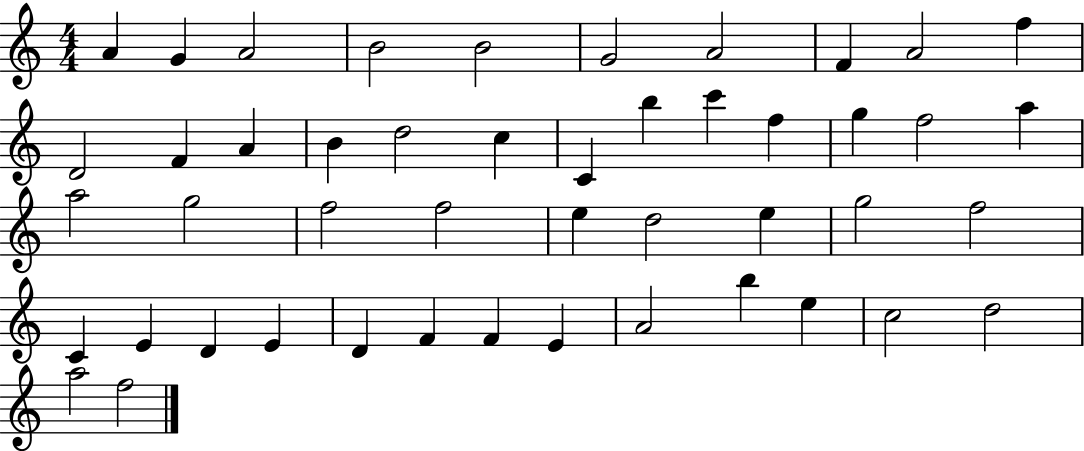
X:1
T:
M:4/4
L:1/8
K:C
A2 G2 A4 | B4 B4 | G4 A4 | F2 A4 f2 |
D4 F2 A2 | B2 d4 c2 | C2 b2 c'2 f2 | g2 f4 a2 |
a4 g4 | f4 f4 | e2 d4 e2 | g4 f4 |
C2 E2 D2 E2 | D2 F2 F2 E2 | A4 b2 e2 | c4 d4 |
a4 f4 |]